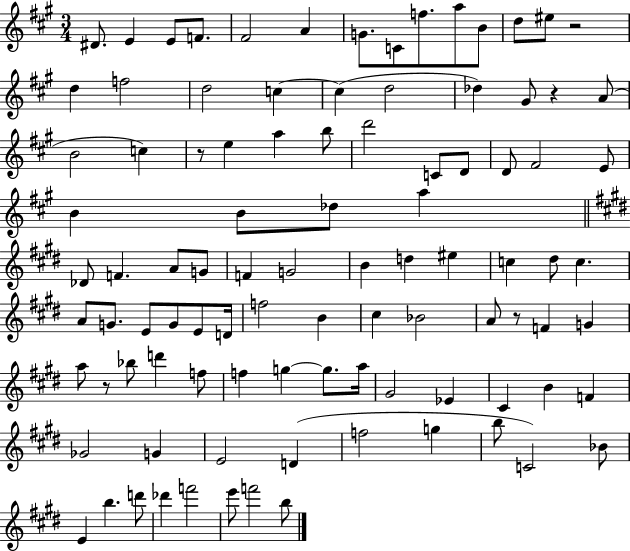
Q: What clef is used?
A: treble